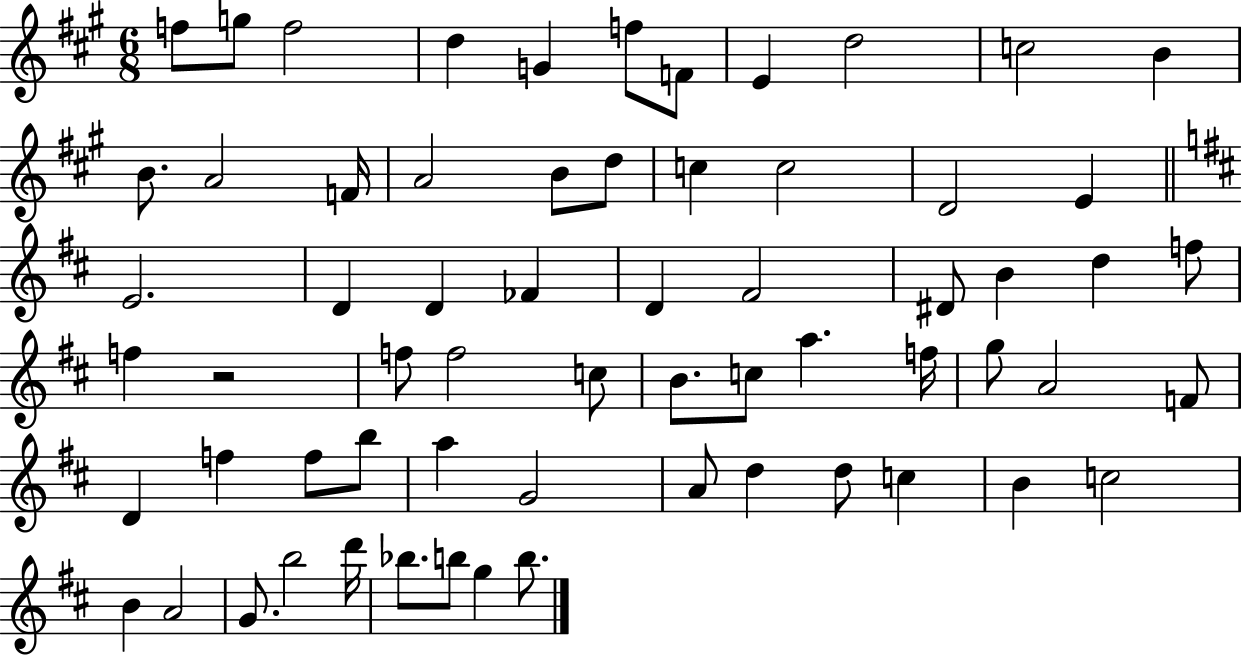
F5/e G5/e F5/h D5/q G4/q F5/e F4/e E4/q D5/h C5/h B4/q B4/e. A4/h F4/s A4/h B4/e D5/e C5/q C5/h D4/h E4/q E4/h. D4/q D4/q Fb4/q D4/q F#4/h D#4/e B4/q D5/q F5/e F5/q R/h F5/e F5/h C5/e B4/e. C5/e A5/q. F5/s G5/e A4/h F4/e D4/q F5/q F5/e B5/e A5/q G4/h A4/e D5/q D5/e C5/q B4/q C5/h B4/q A4/h G4/e. B5/h D6/s Bb5/e. B5/e G5/q B5/e.